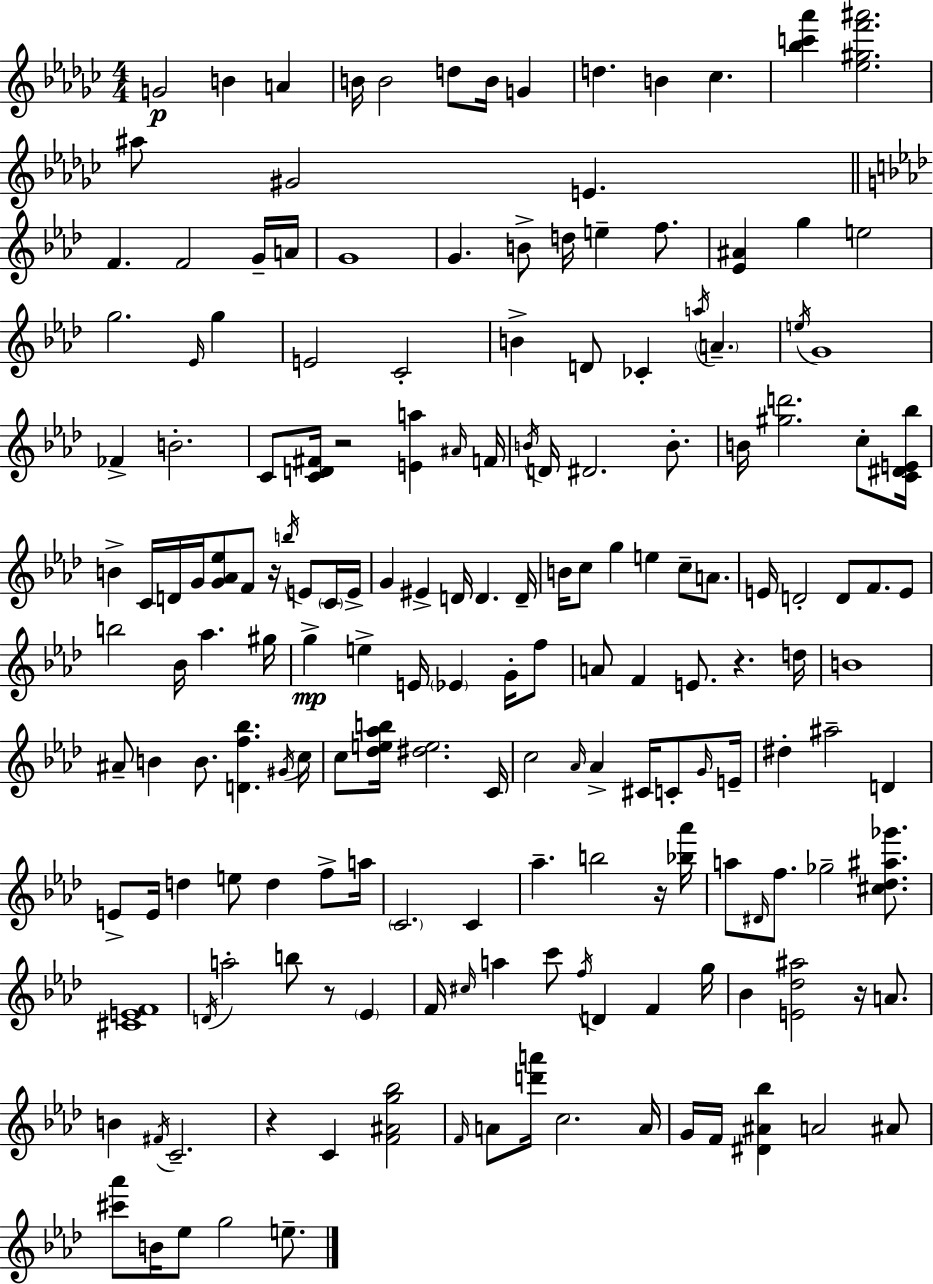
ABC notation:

X:1
T:
M:4/4
L:1/8
K:Ebm
!p!=G4 =B2 =A2 | =B/2 =B4 =d =B/2 =G2 | =d3 =B2 c3 | [b=c'a']2 [e^gf'^a']6 |
^a ^G4 =E3 ||
K:Ab
F3 F4 !tenuto!G/2 =A/2 | G8 | G3 !accent!=B =d/2 !tenuto!=e2 f3/2 | [E^A]2 g2 =e4 |
g6 {E/2} g2 | =E4 .C4 | !accent!=B2 =D ._C2 {/=a/2} !tenuto!=A3 | {/=e/2} G8 |
!accent!_F2 .=B6 | C [C=D^F]/2 z4 [=E=a]2 {^A/2} =F/2 | {/=B/2} =D/2 ^D6 .=B3/2 | =B/2 [^g=d']6 .c [C^D=E_b]/2 |
!accent!=B2 C/2 =D/2 G/2 [GAe] F z/2 {/=b/2} =E C/2 !accent!=E/2 | G2 !accent!^E2 =D/2 =D3 !tenuto!=D/2 | =B/2 c g2 =e2 !tenuto!c =A3/2 | =E/2 .=D4 =D F3/2 =E |
=b4 _B/2 a3 ^g/2 | !mp!!accent!g2 !accent!=e2 =E/2 _E2 .G/2 f | =A F2 =E3/2 z3 =d/2 | =B8 |
!tenuto!^A =B2 =B3/2 [=Df_b]3 {/^G/2} c/2 | c [d=ea=b]/2 [^d=e]6 C/2 | c4 {A/2} !accent!A2 ^C/2 .=C {G/2} !tenuto!=E/2 | .^d2 !tenuto!^a4 =D2 |
!accent!=E =E/2 =d2 =e =d2 !accent!f =a/2 | C6 C2 | !tenuto!a3 =b4 z/2 [_ba']/2 | =a {^D/2} f3/2 !tenuto!_g4 [^c_d^a_g']3/2 |
[^C=EF]8 | {/=D/2} .=a4 =b z E2 | F/2 {^c/2} =a2 =c' {/f/2} =D2 F2 g/2 | B2 [=Ed^a]4 z/2 =A3/2 |
=B2 {/^F/2} !tenuto!C6 | z2 C2 [F^Agb]4 | {F/2} =A [=d'=a']/2 c6 =A/2 | G/2 F/2 [^D^Ab]2 =A4 ^A |
[^c'a'] =B/2 e g4 !tenuto!=e3/2 |]